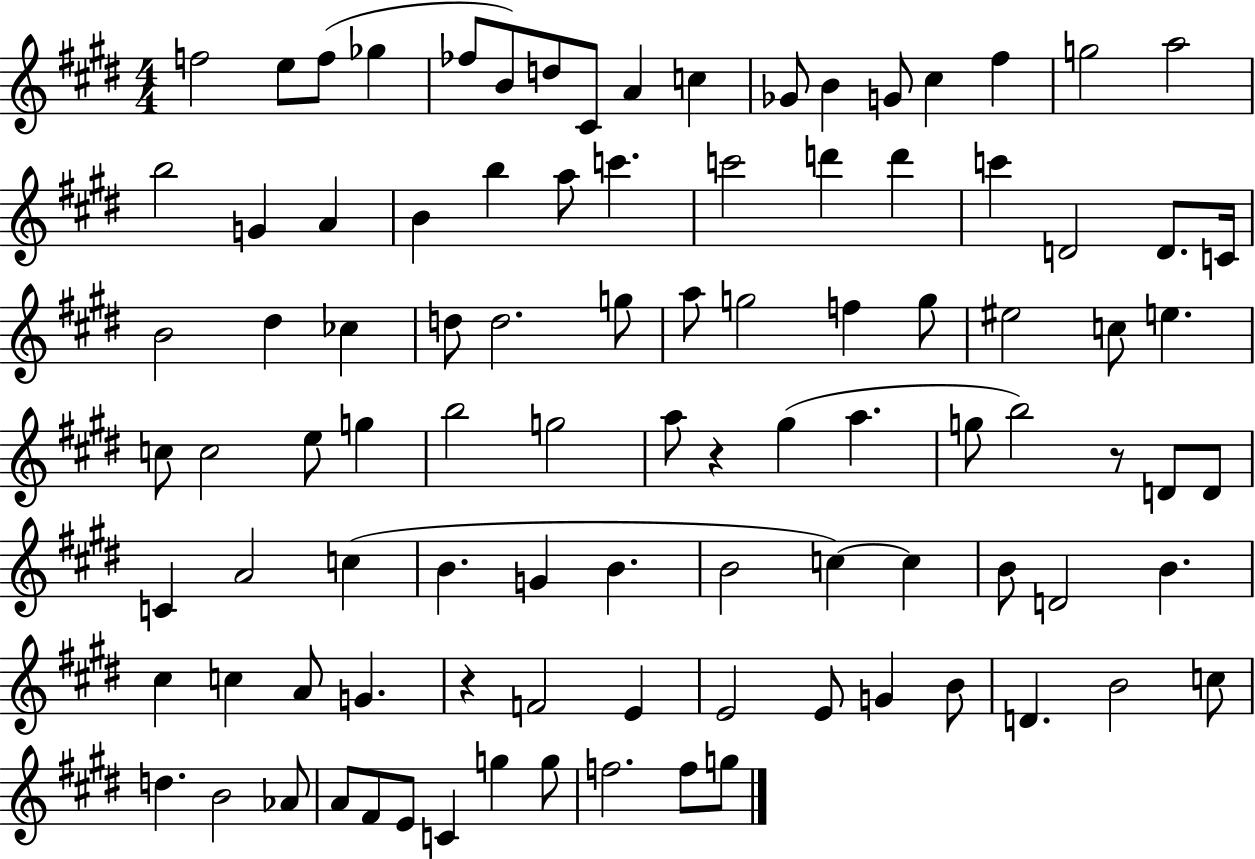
X:1
T:
M:4/4
L:1/8
K:E
=f4 e (=f _g2 | _f B) =d C A2 =c2 | _G B2 =G c2 f2 | =g4 a4 |
b4 =G2 A2 | B2 b2 a =c'3 | =c'4 =d'2 =d'2 | =c'2 =D4 =D3/2 =C/2 |
B4 d2 _c2 | =d =d6 =g | a =g4 =f2 =g | ^e4 =c =e3 |
=c =c4 e =g2 | b4 =g4 | a z2 (g2 a3 | =g b4) z =D =D |
=C2 A4 (=c2 | B3 =G2 B3 | B4 =c2-) =c2 | B =D4 B3 |
c2 =c2 A =G3 | z2 =F4 E2 | E4 E =G2 B | =D3 B4 =c |
=d3 B4 _A | A F E =C2 =g2 =g | =f6 =f =g |]